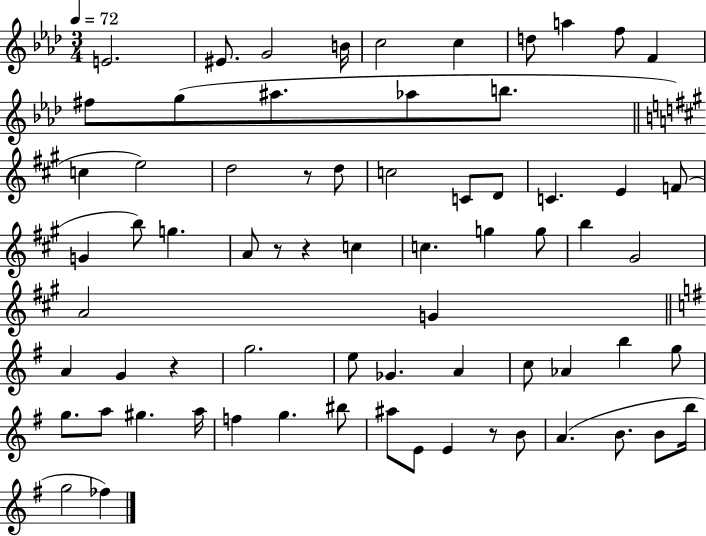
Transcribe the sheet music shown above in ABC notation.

X:1
T:
M:3/4
L:1/8
Q:1/4=72
K:Ab
=E6 | ^E3/2 G4 =B/2 | c4 c2 | =d =a2 f F2 |
^f (g ^a3/2 _a =b3/2 ||
K:A
=c2 e4) | d4 z d | =c4 =C D | =C3 E2 (=F |
=G2 b) =g3 | A z z2 =c2 | =c3 =g2 =g | b2 G4 |
A4 =G2 ||
K:G
A2 G2 z2 | g6 | e _G3 A2 | c _A2 b2 g |
g3/2 a ^g3 a/2 | =f2 g3 ^b | ^a E E2 z B | (A3 B3/2 B b/2 |
g4 _f2) |]